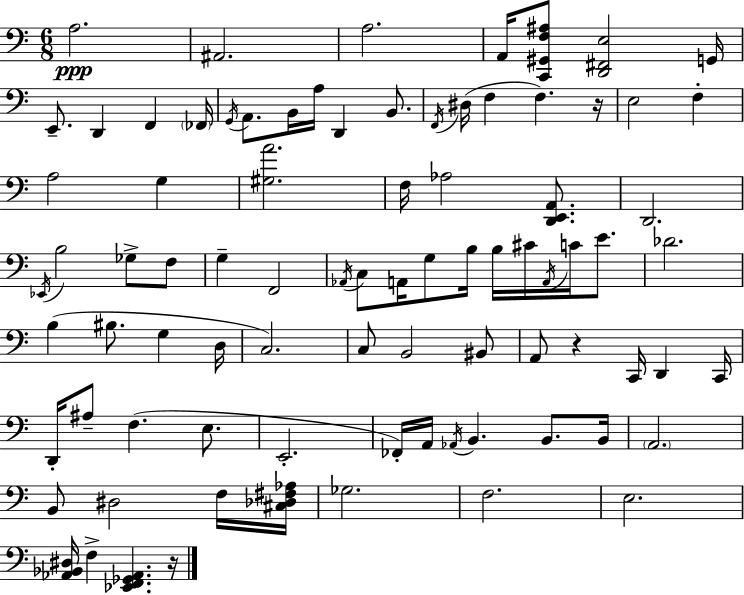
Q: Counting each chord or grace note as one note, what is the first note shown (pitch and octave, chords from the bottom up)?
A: A3